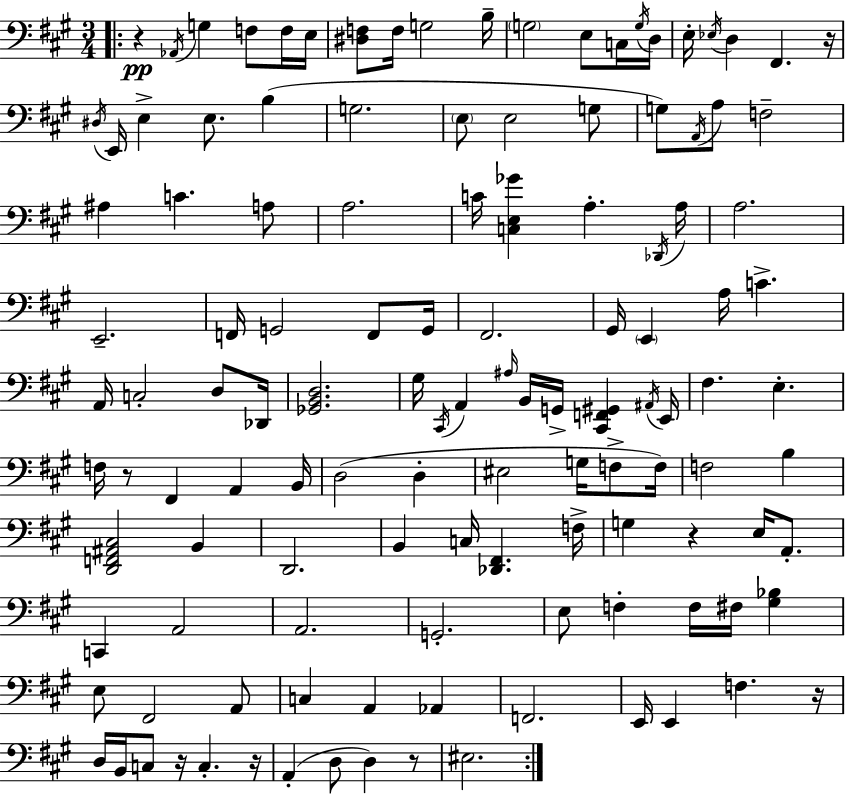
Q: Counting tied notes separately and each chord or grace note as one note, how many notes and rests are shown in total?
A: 124